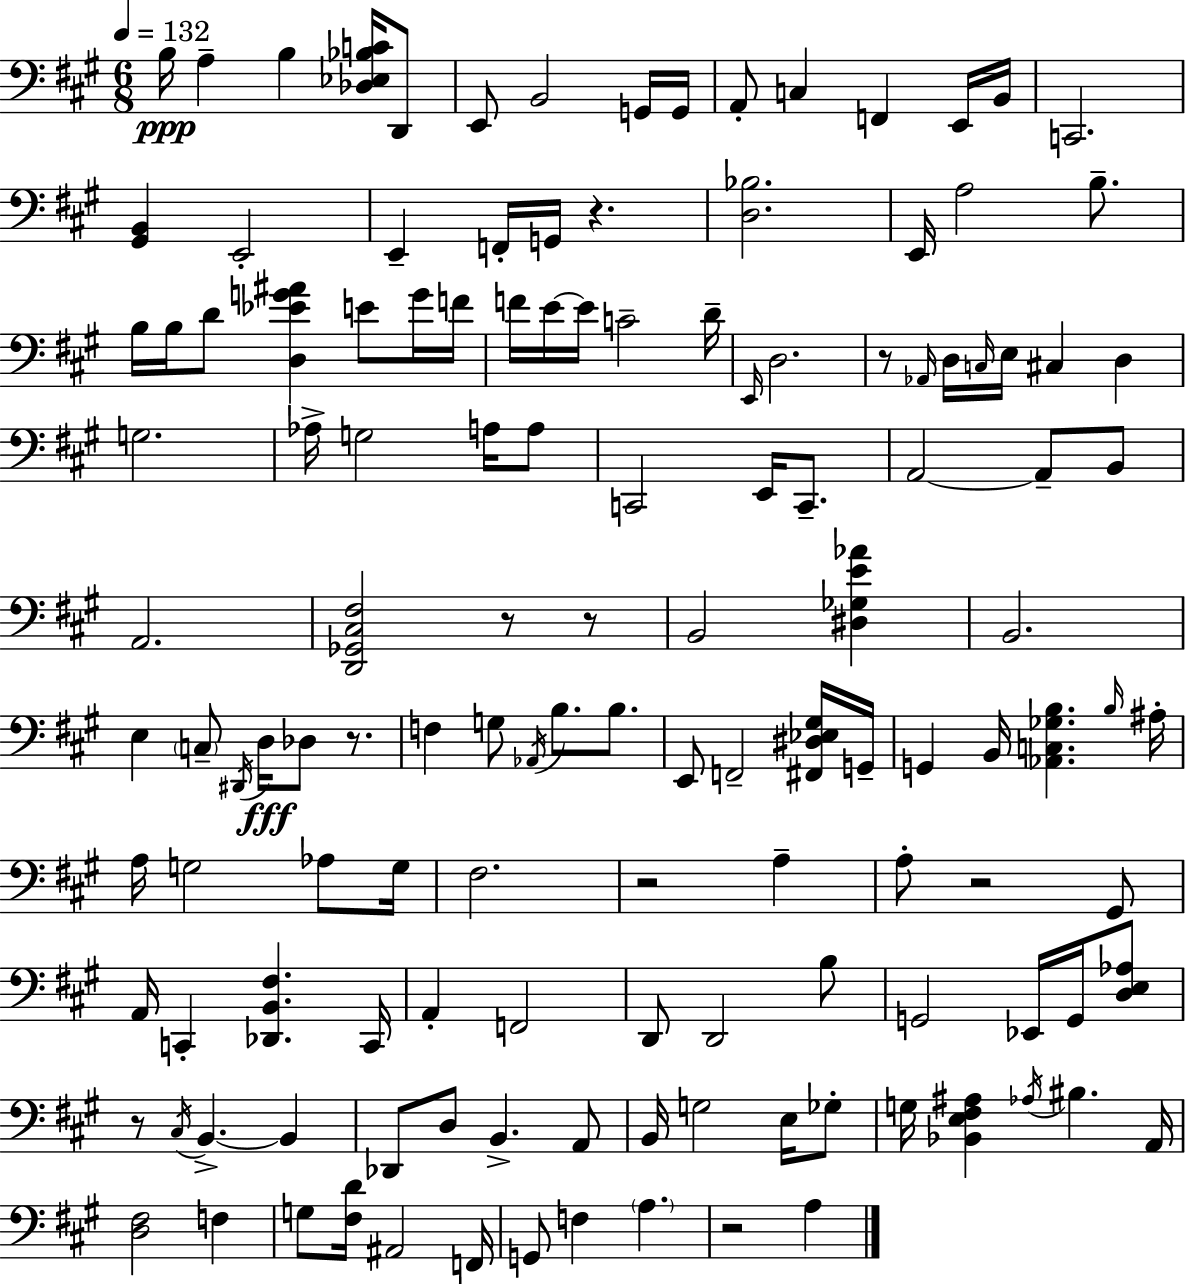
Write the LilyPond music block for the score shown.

{
  \clef bass
  \numericTimeSignature
  \time 6/8
  \key a \major
  \tempo 4 = 132
  b16\ppp a4-- b4 <des ees bes c'>16 d,8 | e,8 b,2 g,16 g,16 | a,8-. c4 f,4 e,16 b,16 | c,2. | \break <gis, b,>4 e,2-. | e,4-- f,16-. g,16 r4. | <d bes>2. | e,16 a2 b8.-- | \break b16 b16 d'8 <d ees' g' ais'>4 e'8 g'16 f'16 | f'16 e'16~ e'16 c'2-- d'16-- | \grace { e,16 } d2. | r8 \grace { aes,16 } d16 \grace { c16 } e16 cis4 d4 | \break g2. | aes16-> g2 a16 a8 | c,2 e,16 c,8.-- | a,2~ a,8-- b,8 | \break a,2. | <d, ges, cis fis>2 r8 r8 | b,2 <dis ges e' aes'>4 | b,2. | \break e4 \parenthesize c8-- \acciaccatura { dis,16 } d16\fff des8 r8. | f4 g8 \acciaccatura { aes,16 } b8. b8. | e,8 f,2-- <fis, dis ees gis>16 g,16-- | g,4 b,16 <aes, c ges b>4. \grace { b16 } ais16-. | \break a16 g2 aes8 g16 | fis2. | r2 a4-- | a8-. r2 gis,8 | \break a,16 c,4-. <des, b, fis>4. c,16 | a,4-. f,2 | d,8 d,2 b8 | g,2 ees,16 g,16 <d e aes>8 | \break r8 \acciaccatura { cis16 } b,4.->~ b,4 | des,8 d8 b,4.-> a,8 | b,16 g2 e16 ges8-. | g16 <bes, e fis ais>4 \acciaccatura { aes16 } bis4. a,16 | \break <d fis>2 f4 | g8 <fis d'>16 ais,2 f,16 | g,8 f4 \parenthesize a4. | r2 a4 | \break \bar "|."
}